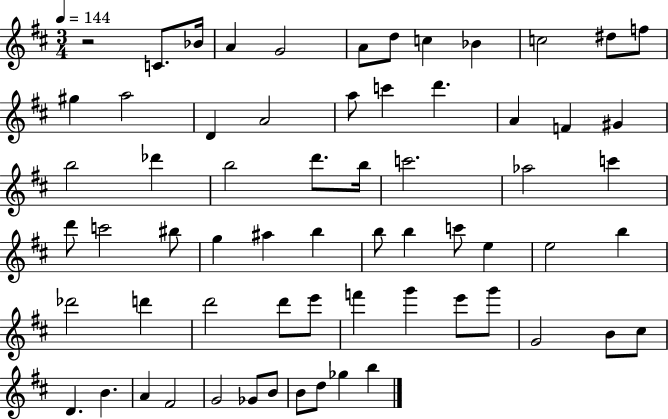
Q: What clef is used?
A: treble